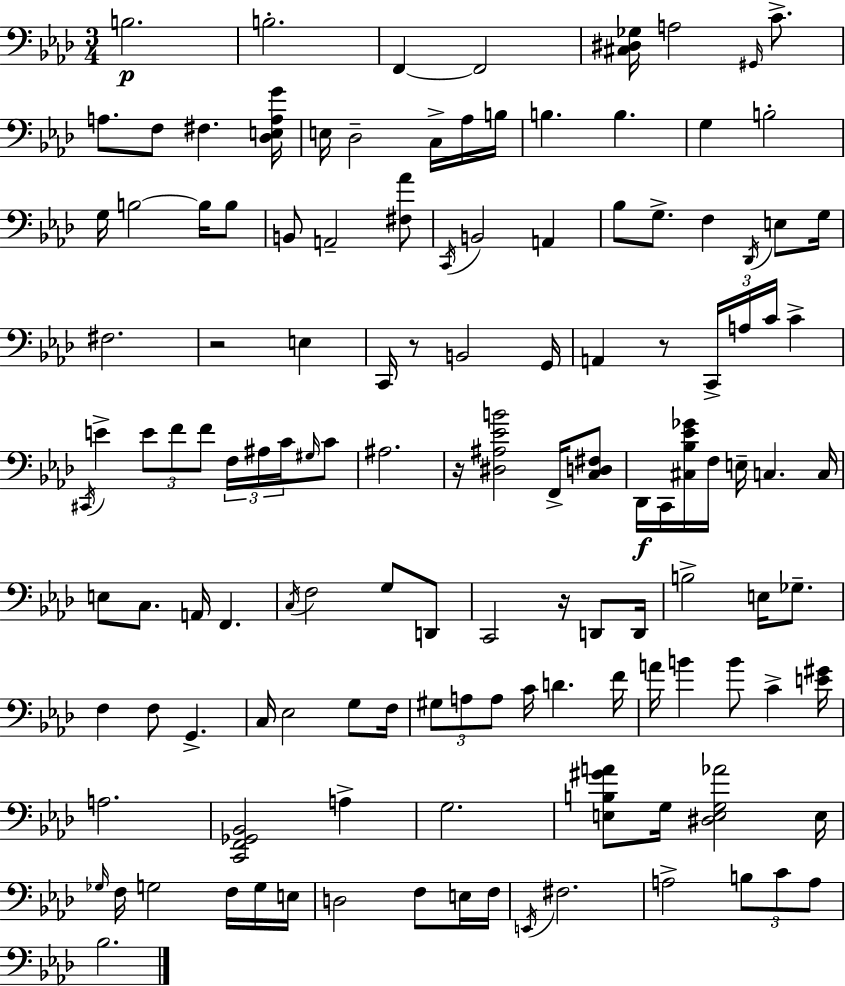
B3/h. B3/h. F2/q F2/h [C#3,D#3,Gb3]/s A3/h {G#2/s} C4/e. A3/e. F3/e F#3/q. [Db3,E3,A3,G4]/s E3/s Db3/h C3/s Ab3/s B3/s B3/q. B3/q. G3/q B3/h G3/s B3/h B3/s B3/e B2/e A2/h [F#3,Ab4]/e {C2/s} B2/h A2/q Bb3/e G3/e. F3/q {Db2/s} E3/e G3/s F#3/h. R/h E3/q C2/s R/e B2/h G2/s A2/q R/e 3(C2/s A3/s C4/s) C4/q {C#2/s} E4/q 3(E4/e F4/e F4/e) 3(F3/s A#3/s C4/s) {G#3/s} C4/e A#3/h. R/s [D#3,A#3,Eb4,B4]/h F2/s [C3,D3,F#3]/e Db2/s C2/s [C#3,Bb3,Eb4,Gb4]/s F3/s E3/s C3/q. C3/s E3/e C3/e. A2/s F2/q. {C3/s} F3/h G3/e D2/e C2/h R/s D2/e D2/s B3/h E3/s Gb3/e. F3/q F3/e G2/q. C3/s Eb3/h G3/e F3/s 3(G#3/e A3/e A3/e) C4/s D4/q. F4/s A4/s B4/q B4/e C4/q [E4,G#4]/s A3/h. [C2,F2,Gb2,Bb2]/h A3/q G3/h. [E3,B3,G#4,A4]/e G3/s [D#3,E3,G3,Ab4]/h E3/s {Gb3/s} F3/s G3/h F3/s G3/s E3/s D3/h F3/e E3/s F3/s {E2/s} F#3/h. A3/h 3(B3/e C4/e A3/e) Bb3/h.